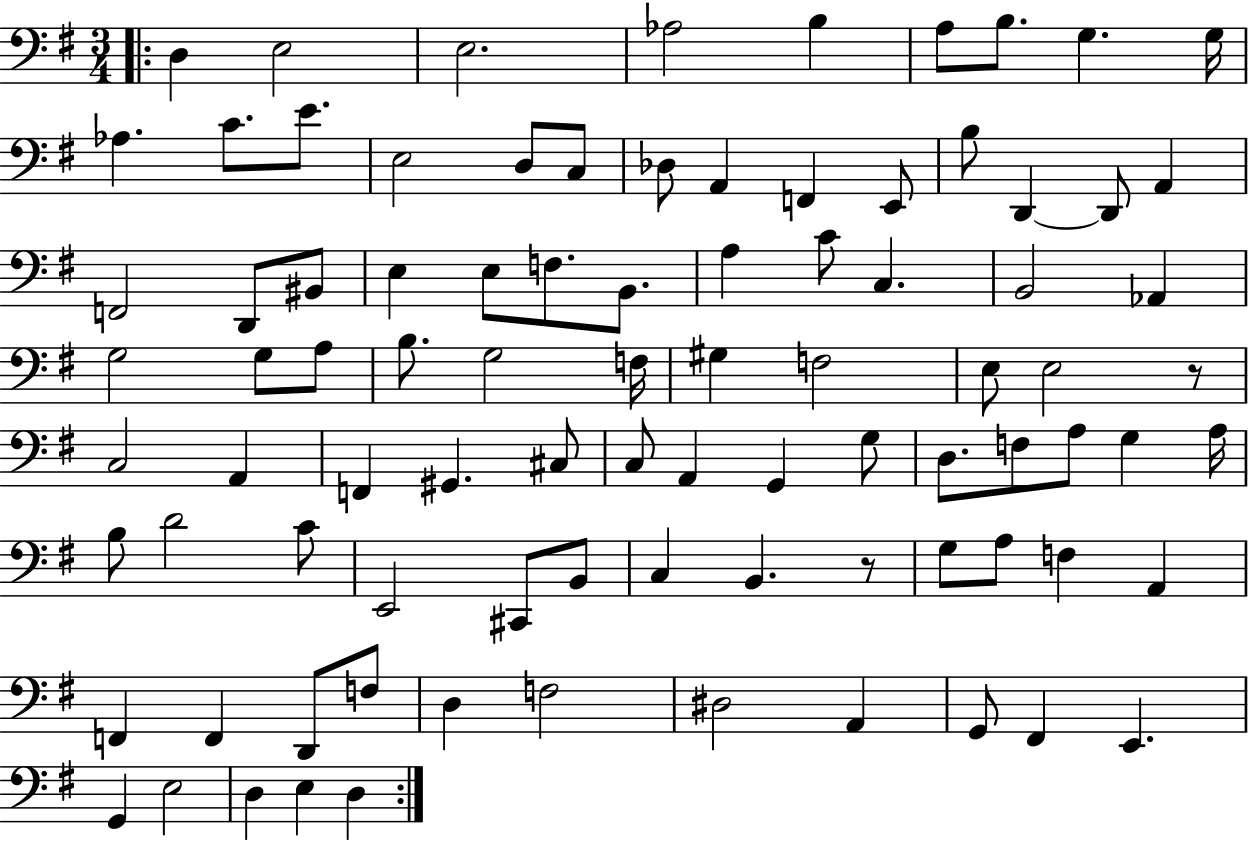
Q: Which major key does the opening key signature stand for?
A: G major